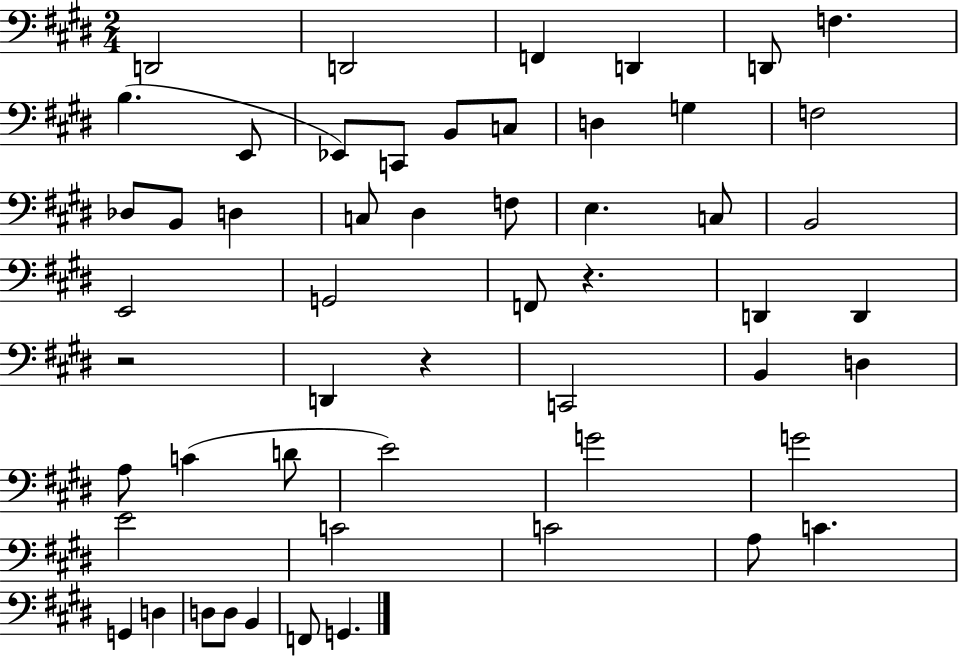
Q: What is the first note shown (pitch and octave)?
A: D2